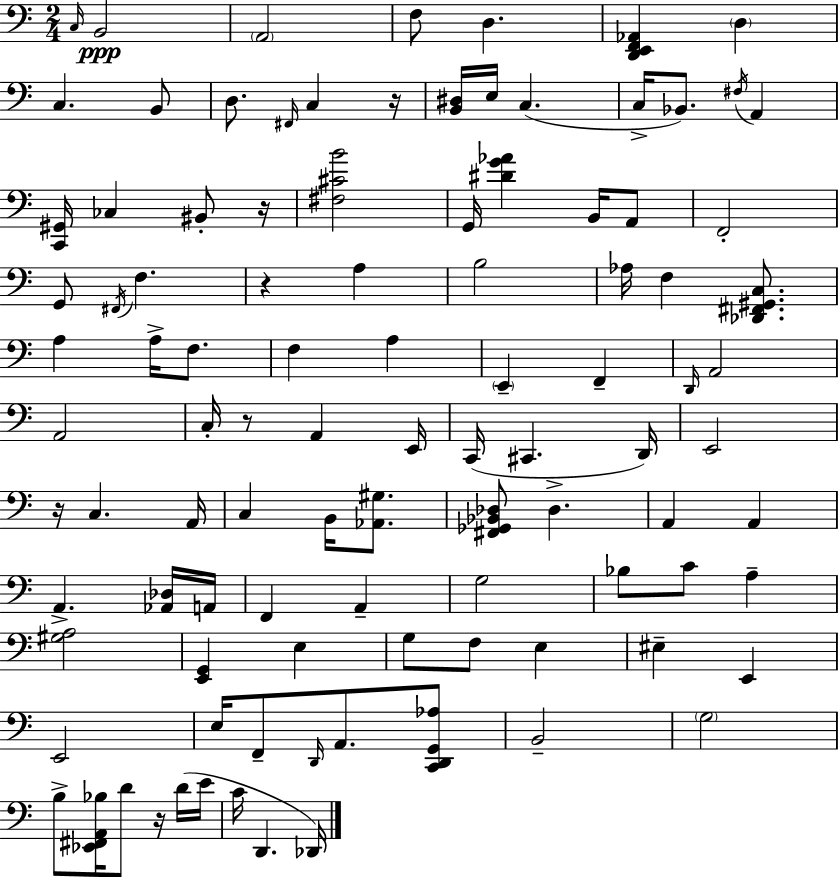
X:1
T:
M:2/4
L:1/8
K:C clef=bass
{C,/2} !ppp!B,,4 | A,,4 | F, D,3 | [D,,E,,F,,_A,,]2 D,2 |
C,3 B,, | D,3/2 {^F,,/2} C,2 z/2 | [B,,^D,]/2 E,/2 (C,3 | !accent!C,/2 _B,,3/2) {/^F,/2} A,,2 |
[C,,^G,,]/2 _C,2 .^B,, z/2 | [^F,^CB]4 | G,,/2 [^DG_A]2 B,,/2 =A,, | .F,,4 |
G,, {/^F,,/2} =F,3 | z2 A,2 | B,4 | _A,/2 F,2 [_D,,^F,,^G,,C,]3/2 |
A,2 !accent!A,/2 F,3/2 | F,2 A,2 | !tenuto!E,,2 !tenuto!F,,2 | {D,,/2} A,,4 |
A,,4 | .C,/2 z A,,2 E,,/2 | (C,,/2 ^C,,3 D,,/2) | E,,4 |
z/2 C,3 A,,/2 | C,2 B,,/2 [_A,,^G,]3/2 | [^F,,_G,,_B,,_D,] !accent!_D,3 | A,,2 A,,2 |
!accent!A,,3 [_A,,_D,]/2 =A,,/2 | F,,2 !tenuto!A,,2 | G,4 | _B, C !tenuto!A,2 |
[^G,A,]4 | [E,,G,,]2 E,2 | G, F, E,2 | !tenuto!^E,2 =E,,2 |
E,,4 | E,/2 !tenuto!F,, {D,,/2} A,,3/2 [C,,D,,G,,_A,] | !tenuto!B,,4 | G,4 |
!accent!B, [_E,,^F,,A,,_B,]/2 D z/2 (D/2 =E/2 | C/2 D,,3 _D,,/2) |]